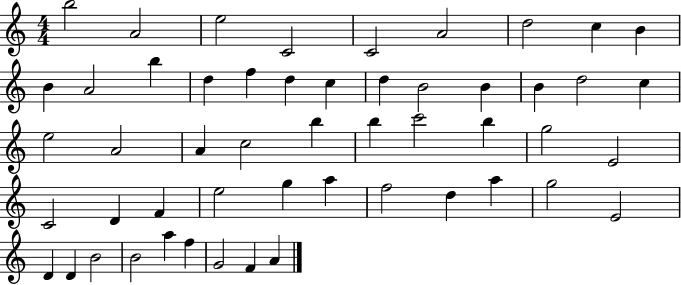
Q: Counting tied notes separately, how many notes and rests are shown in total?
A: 52